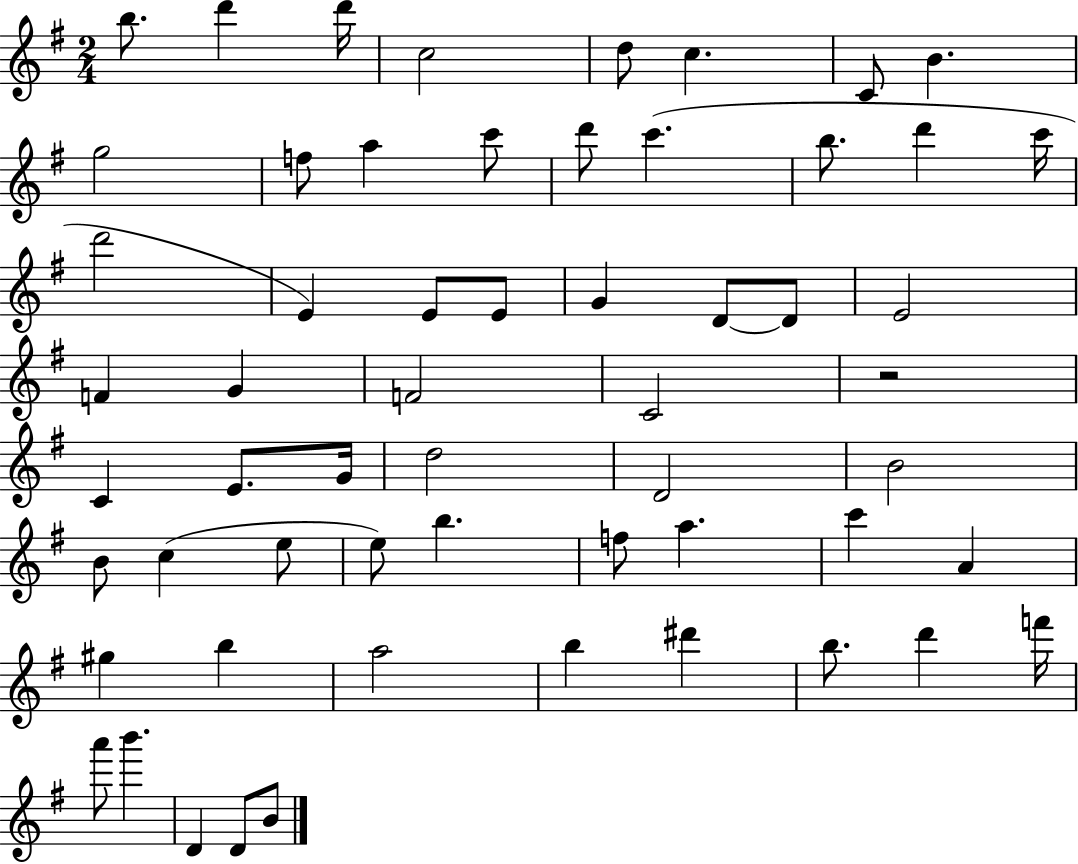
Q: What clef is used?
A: treble